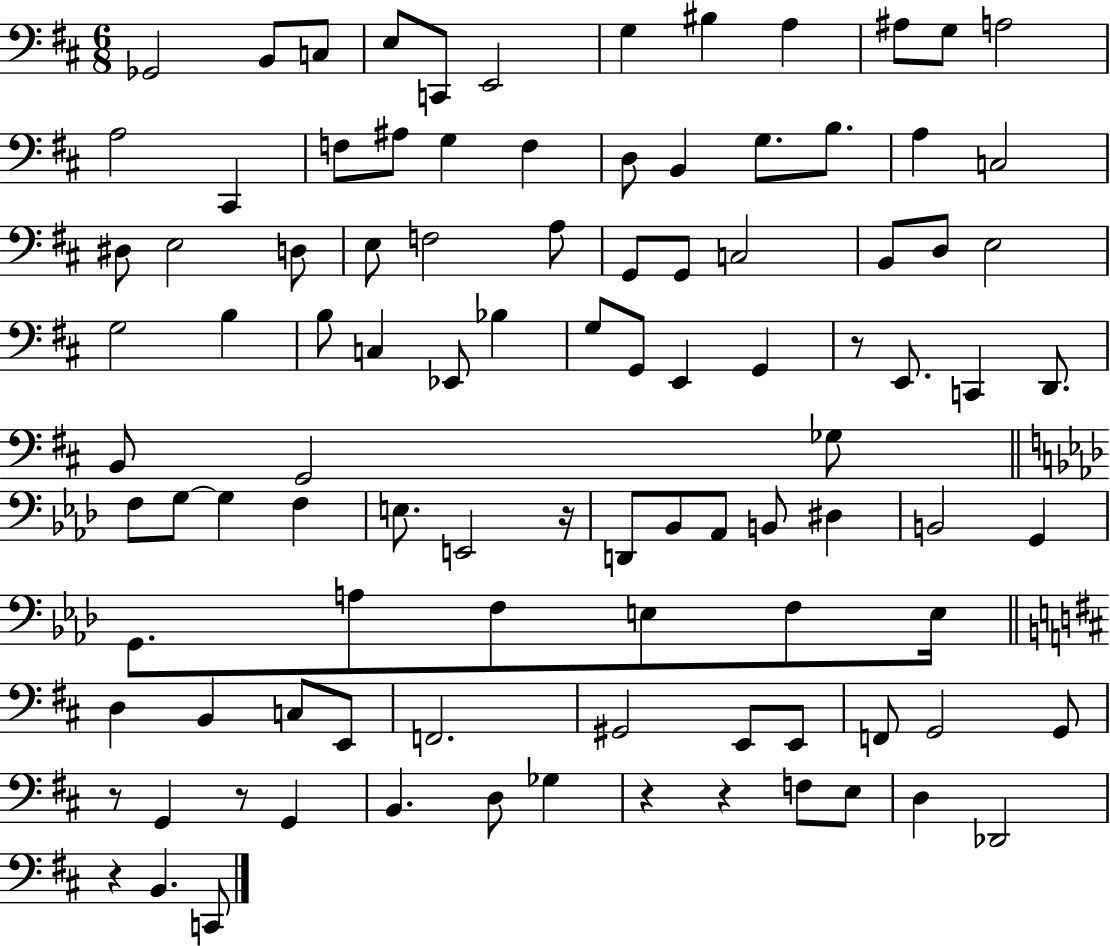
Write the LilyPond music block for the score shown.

{
  \clef bass
  \numericTimeSignature
  \time 6/8
  \key d \major
  ges,2 b,8 c8 | e8 c,8 e,2 | g4 bis4 a4 | ais8 g8 a2 | \break a2 cis,4 | f8 ais8 g4 f4 | d8 b,4 g8. b8. | a4 c2 | \break dis8 e2 d8 | e8 f2 a8 | g,8 g,8 c2 | b,8 d8 e2 | \break g2 b4 | b8 c4 ees,8 bes4 | g8 g,8 e,4 g,4 | r8 e,8. c,4 d,8. | \break b,8 g,2 ges8 | \bar "||" \break \key f \minor f8 g8~ g4 f4 | e8. e,2 r16 | d,8 bes,8 aes,8 b,8 dis4 | b,2 g,4 | \break g,8. a8 f8 e8 f8 e16 | \bar "||" \break \key d \major d4 b,4 c8 e,8 | f,2. | gis,2 e,8 e,8 | f,8 g,2 g,8 | \break r8 g,4 r8 g,4 | b,4. d8 ges4 | r4 r4 f8 e8 | d4 des,2 | \break r4 b,4. c,8 | \bar "|."
}